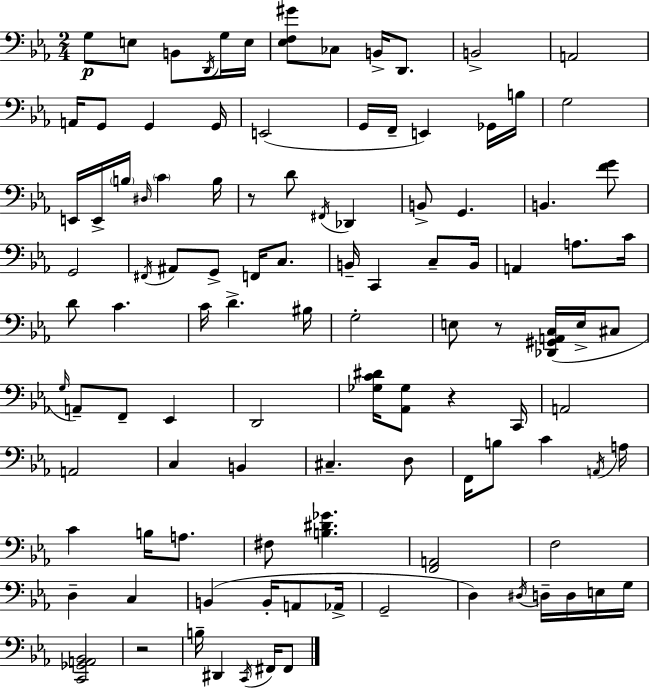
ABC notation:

X:1
T:
M:2/4
L:1/8
K:Cm clef=bass
!p!G, =E, =B,, {/D,,/2} G,/2 =E,/2 | [E,F,^G] _C, !accent!=B,,/2 D,,3/2 | !accent!=B,,4 | =A,,4 |
=A,,/2 G,, G,,2 G,,/2 | (=E,,4 | G,,/2 !tenuto!F,,/2 =E,,2) _G,,/2 =B,/2 | G,4 |
=E,,/2 !accent!=E,,/2 =B,/2 {^D,/2} C2 =B,/2 | z D {/^F,,/2} _D,,2 | !accent!=B,, G,,3 | =B,,3 [FG] |
G,,4 | {/^F,,/2} ^A,, !accent!G,, =F,,/2 C,3/2 | !tenuto!=B,,/2 C,,2 !tenuto!C, =B,,/2 | =A,,2 =A,3/2 C/2 |
D C3 | C/2 !accent!D3 ^B,/2 | .G,4 | =E, z ([_D,,^G,,=A,,C,]/2 !accent!=E,/2 ^C, |
{G,/2} !tenuto!=A,,) !tenuto!F,, E,,2 | D,,4 | [_G,C^D]/2 [A,,_G,] z2 C,,/2 | =A,,4 |
=A,,4 | C,2 =B,,2 | !tenuto!^C,3 D, | F,,/2 =B, C2 {/=A,,/2} =A,/2 |
C2 =B,/2 =A,3/2 | ^F, [=B,^D_G]3 | [F,,=A,,]4 | F,4 |
!tenuto!D,2 C,2 | (=B,,2 .=B,,/2 =A,, !accent!_A,,/2 | !tenuto!G,,4 | D,2) {/^D,/2} !tenuto!=D,/2 =D,/2 =E,/2 G,/2 |
[C,,_G,,=A,,B,,]4 | z4 | !tenuto!=B,/2 ^D,,2 {/C,,/2} ^F,,/2 ^F,, |]